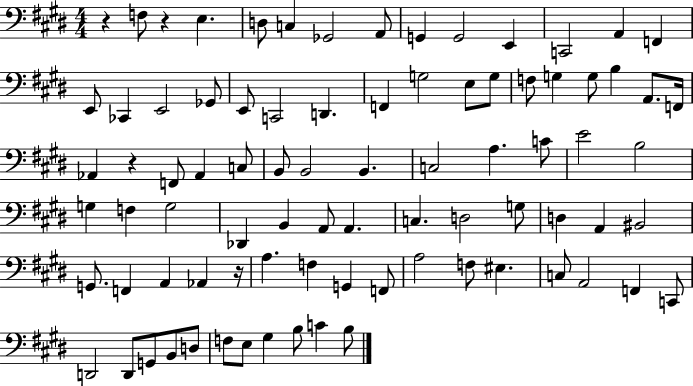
X:1
T:
M:4/4
L:1/8
K:E clef=bass
z2 =F, z2 E,3 | =D, =C,2 _G,,4 A,, | =G,,2 =G,,4 E,,2 | =C,,4 A,,2 =F,,2 |
E,, _C,,2 E,,4 _G,, | E,, =C,,4 =D,,3 | =F,,2 =G,4 E, =G, | =F, =G,2 =G, B,2 A,,3/2 =F,,/2 |
_A,,2 z2 =F,, _A,,2 =C, | B,, B,,4 B,,3 | =C,4 A,3 =C | E4 B,4 |
=G,2 =F,2 =G,4 | _D,,2 B,,2 A,, A,,3 | =C,3 =D,4 =G, | =D,2 A,,2 ^B,,4 |
=G,,3/2 =F,,2 A,,2 _A,,2 z/2 | A,3 =F,2 =G,,2 =F,, | A,4 =F, ^E,3 | =C, A,,4 =F,,2 =C,, |
=D,,4 =D,, =G,, B,, =D, | =F, E, G,2 B, =C2 B, |]